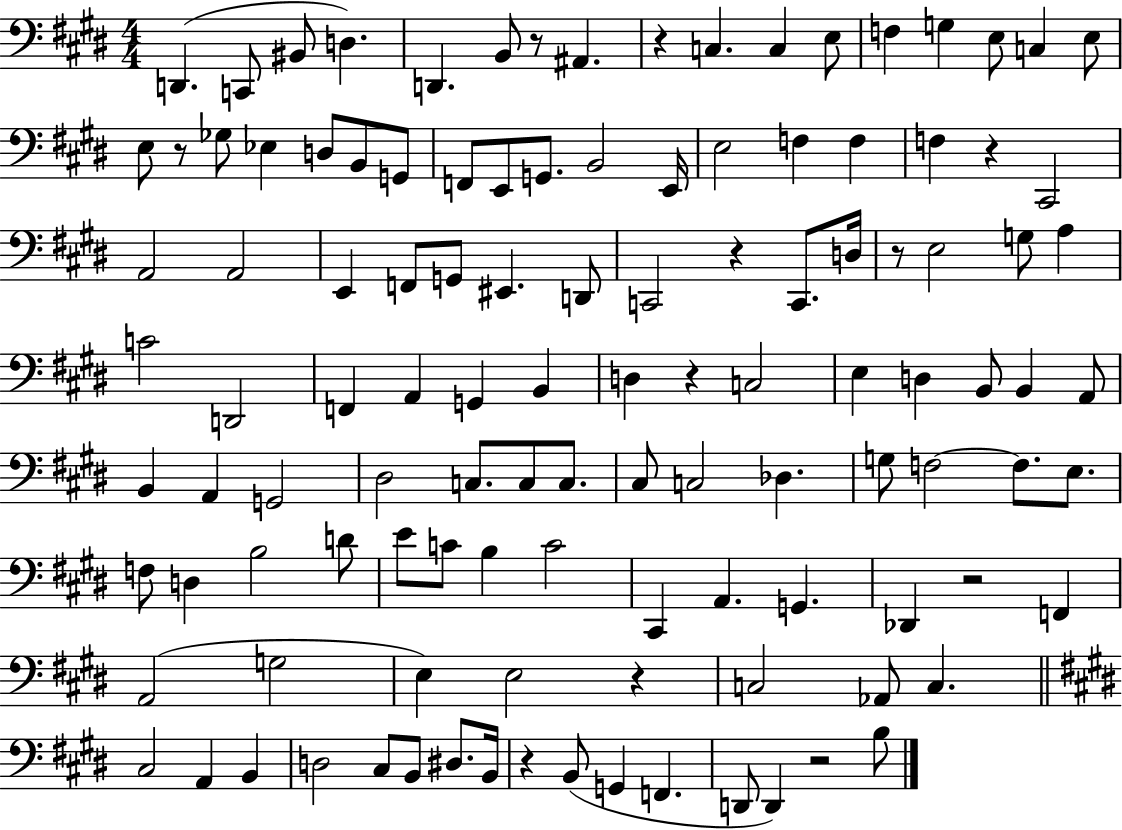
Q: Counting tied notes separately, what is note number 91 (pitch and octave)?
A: C3